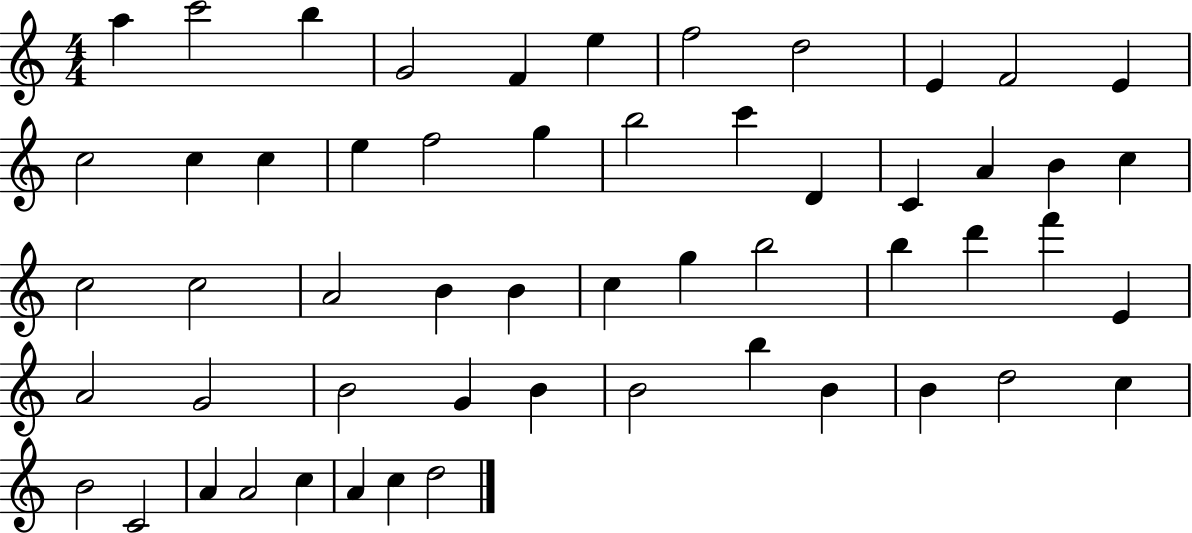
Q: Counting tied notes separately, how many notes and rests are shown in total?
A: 55